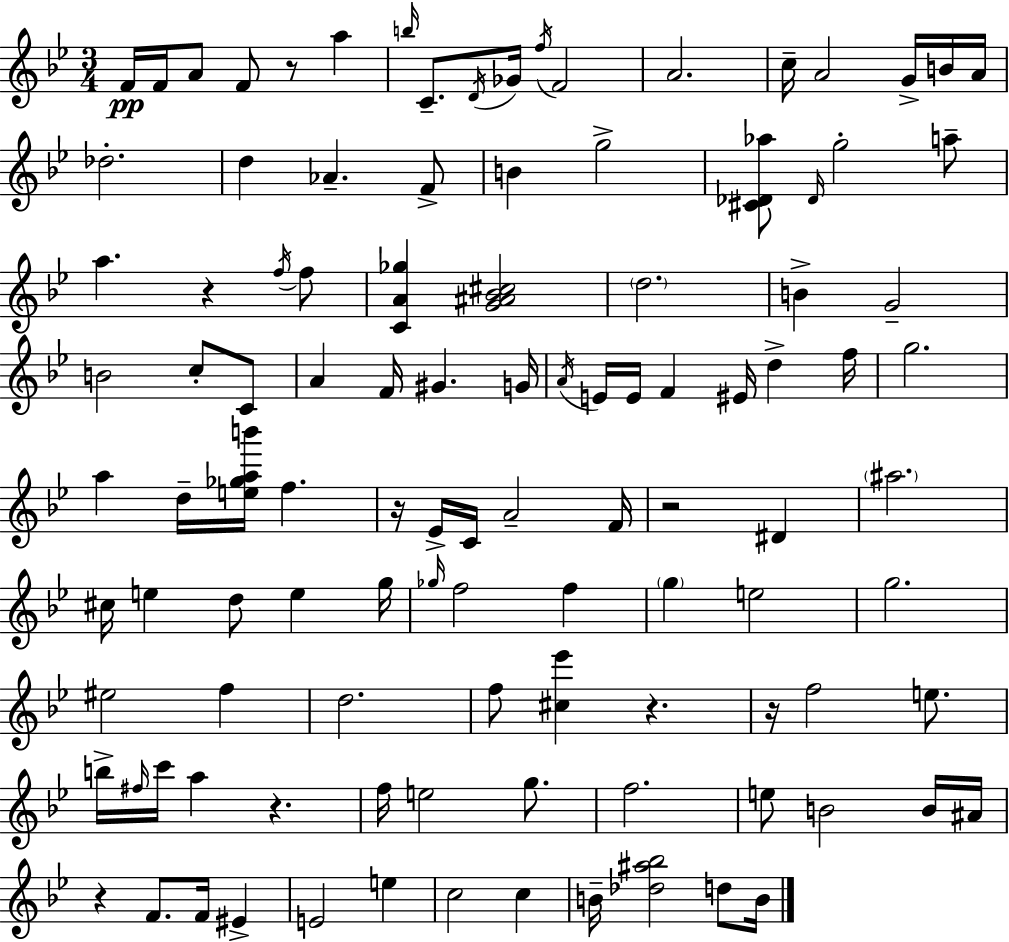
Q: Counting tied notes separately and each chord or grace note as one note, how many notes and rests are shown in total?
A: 109